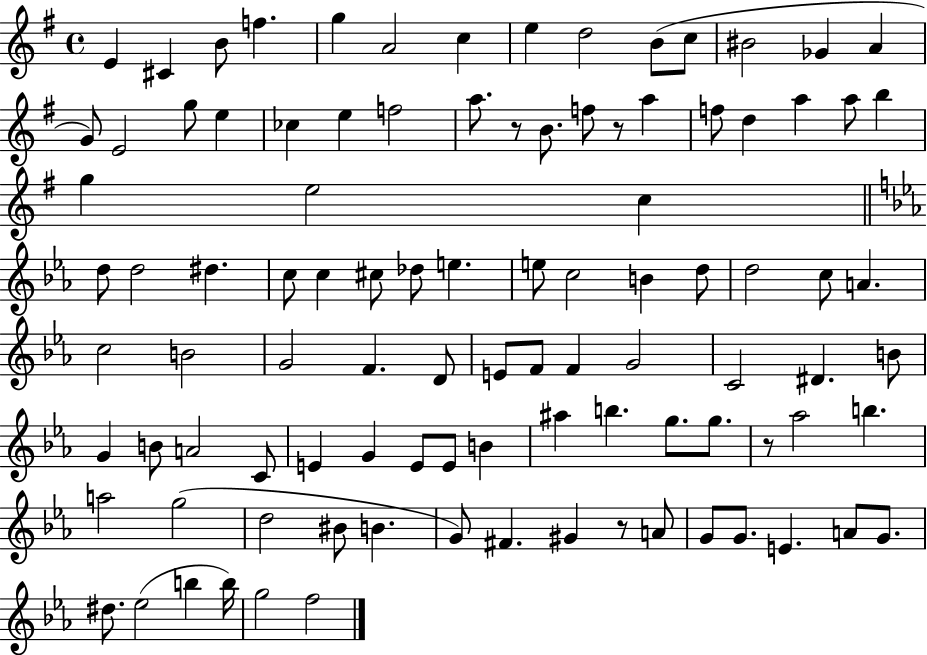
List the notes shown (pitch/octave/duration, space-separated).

E4/q C#4/q B4/e F5/q. G5/q A4/h C5/q E5/q D5/h B4/e C5/e B#4/h Gb4/q A4/q G4/e E4/h G5/e E5/q Cb5/q E5/q F5/h A5/e. R/e B4/e. F5/e R/e A5/q F5/e D5/q A5/q A5/e B5/q G5/q E5/h C5/q D5/e D5/h D#5/q. C5/e C5/q C#5/e Db5/e E5/q. E5/e C5/h B4/q D5/e D5/h C5/e A4/q. C5/h B4/h G4/h F4/q. D4/e E4/e F4/e F4/q G4/h C4/h D#4/q. B4/e G4/q B4/e A4/h C4/e E4/q G4/q E4/e E4/e B4/q A#5/q B5/q. G5/e. G5/e. R/e Ab5/h B5/q. A5/h G5/h D5/h B#4/e B4/q. G4/e F#4/q. G#4/q R/e A4/e G4/e G4/e. E4/q. A4/e G4/e. D#5/e. Eb5/h B5/q B5/s G5/h F5/h